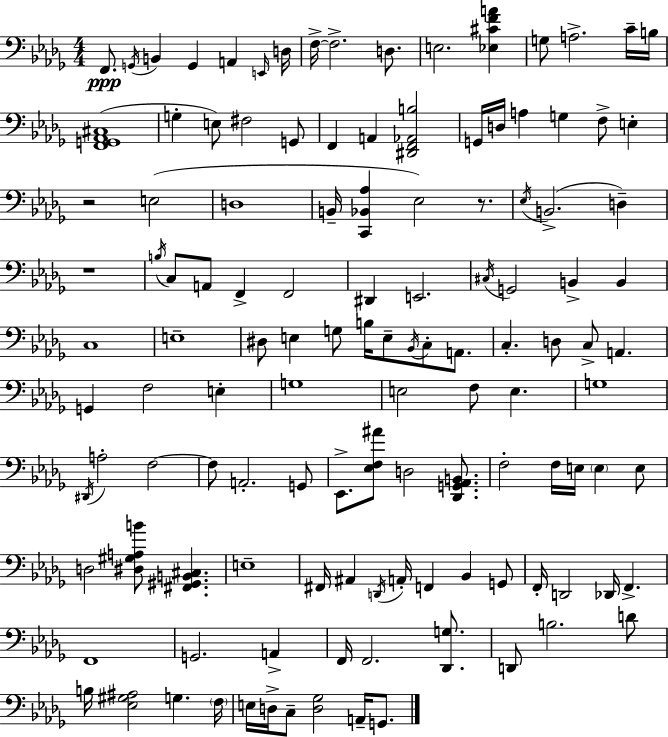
X:1
T:
M:4/4
L:1/8
K:Bbm clef=bass
!ppp!F,,3/2 {/=G,,/2} =B,,2 =G,,2 =A,,2 {=E,,/2} =D,/2 | !accent!F,/2- !accent!F,6 =D,3/2 | =E,6 [_E,^CF=A]2 | =G, !accent!=A,6 !tenuto!C/2 =B,/2 |
([F,,=G,,A,,^C,]8 | .=G,2 =E,) ^F,4 =G,, | F,,2 =A,,2 [^D,,F,,_A,,=B,]4 | =G,,/2 =D,/2 =A,2 =G,2 !accent!F, .=E,2 |
z4 (=E,4 | =D,8 | !tenuto!=B,,/2 [C,,_B,,A,]2 E,4) z3/2 | {/E,/2} (!accent!=B,,6 !tenuto!=D,2) |
z8 | {/=B,/2} C, =A,, !accent!F,,2 F,,4 | ^D,,2 =E,,6 | {/^C,/2} =G,,4 !accent!=B,,2 =B,,2 |
C,8 | !tenuto!=E,8 | ^D, =E,2 =G, =B,/2 !tenuto!=E, {/_B,,/2} .C, =A,,3/2 | .C,3 =D, !accent!C, =A,,3 |
=G,,2 F,4 .=E,2 | =G,8 | =E,4 F, =E,3 | =G,8 |
{/^D,,/2} .=A,4 F,4- | F, .=A,,6 =G,, | !accent!E,,3/2 [E,F,^A] =D,4 [_D,,=G,,_A,,=B,,]3/2 | .F,4 F,/2 =E,/2 =E,2 =E, |
=D,4 [^D,^G,=A,=B] [^F,,^G,,=B,,^C,]3 | !tenuto!=E,8 | ^F,,/2 ^A,,2 {/=D,,/2} .=A,,/2 =F,,2 B,,2 =G,, | .F,,/2 =D,,4 _D,,/2 !accent!F,,3 |
F,,8 | =G,,6 !accent!=A,,2 | F,,/2 F,,6 [D,,=G,]3/2 | =D,, =B,6 =D |
=B,/2 [E,^G,^A,]4 =G,3 F,/2 | =E,/2 !accent!=D,/2 !tenuto!C, [=D,G,]4 !tenuto!=A,,/2 =G,,3/2 |]